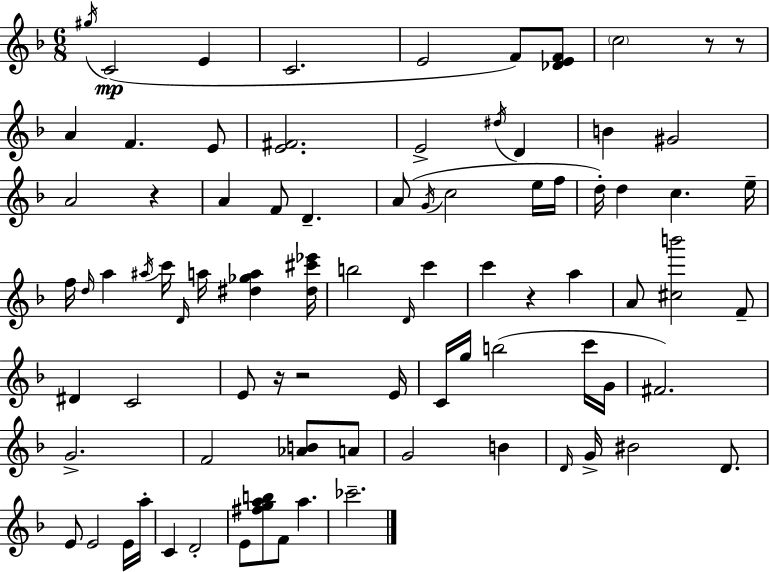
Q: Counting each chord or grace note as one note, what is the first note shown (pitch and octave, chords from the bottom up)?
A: G#5